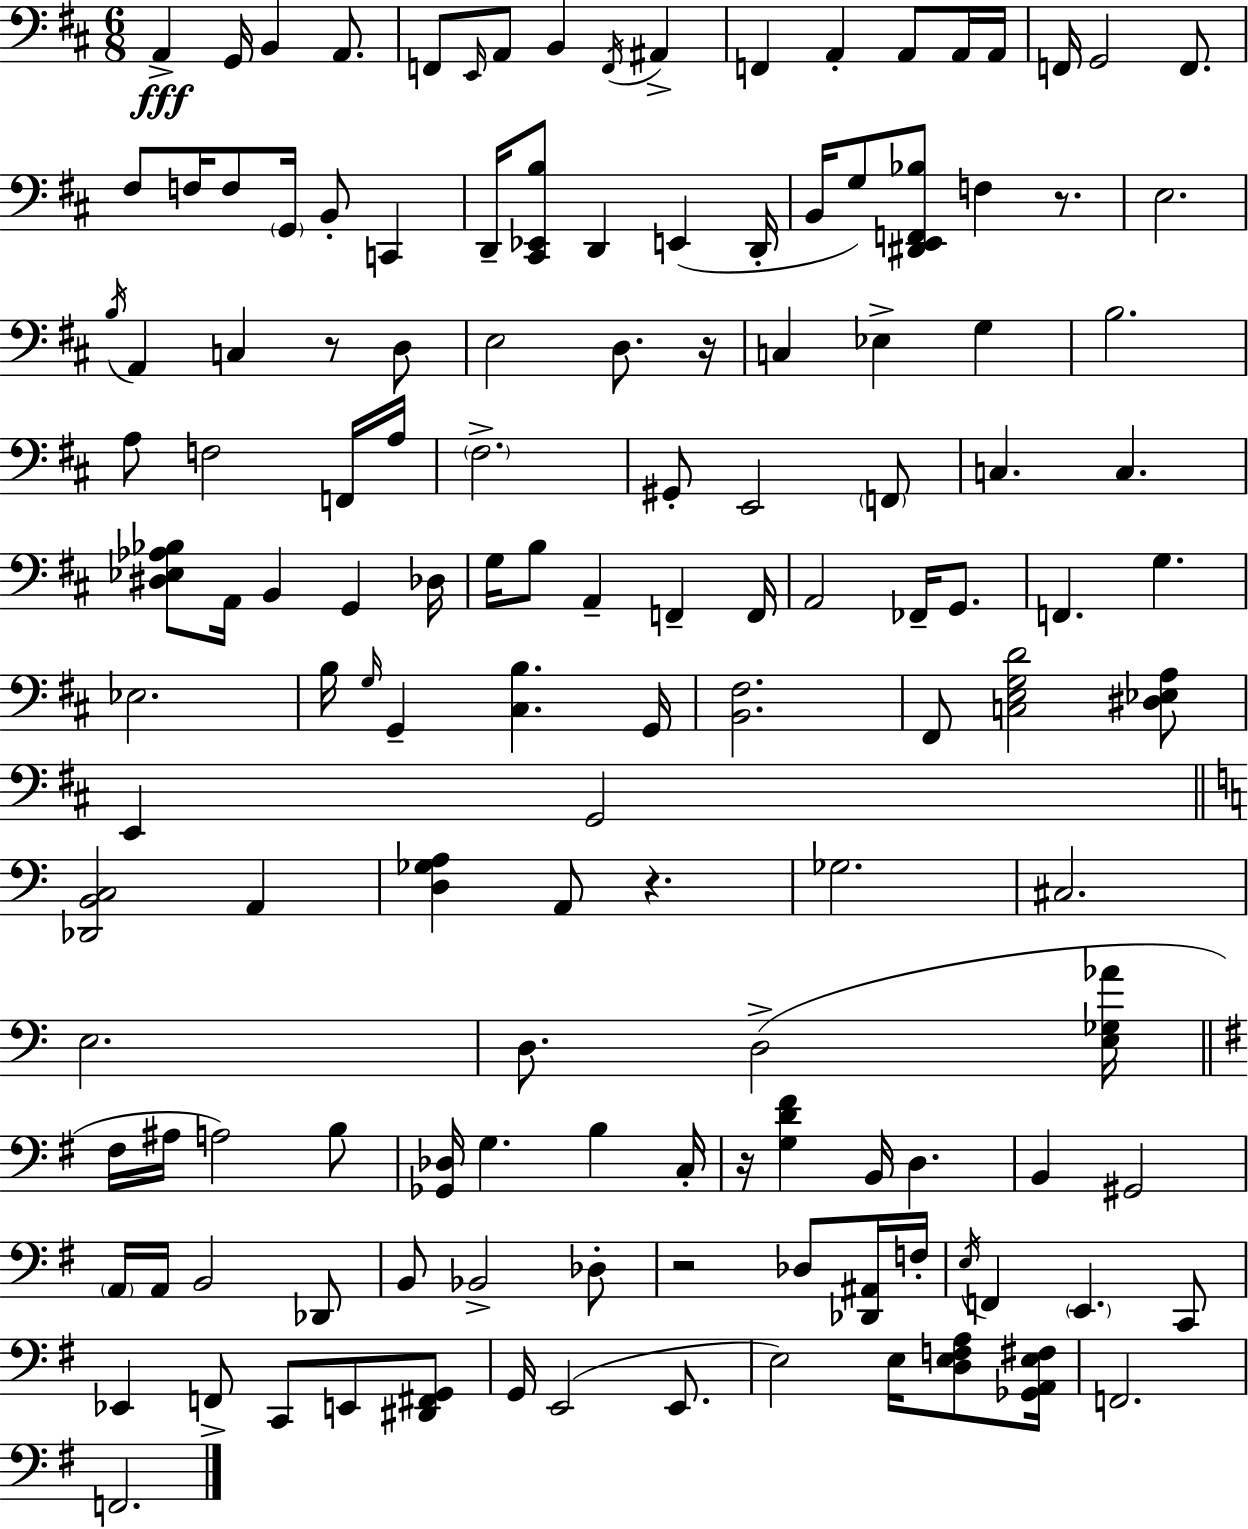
A2/q G2/s B2/q A2/e. F2/e {E2/s} A2/e B2/q {F2/s} A#2/q F2/q A2/q A2/e A2/s A2/s F2/s G2/h F2/e. F#3/e F3/s F3/e G2/s B2/e C2/q D2/s [C#2,Eb2,B3]/e D2/q E2/q D2/s B2/s G3/e [D#2,E2,F2,Bb3]/e F3/q R/e. E3/h. {B3/s} A2/q C3/q R/e D3/e E3/h D3/e. R/s C3/q Eb3/q G3/q B3/h. A3/e F3/h F2/s A3/s F#3/h. G#2/e E2/h F2/e C3/q. C3/q. [D#3,Eb3,Ab3,Bb3]/e A2/s B2/q G2/q Db3/s G3/s B3/e A2/q F2/q F2/s A2/h Fb2/s G2/e. F2/q. G3/q. Eb3/h. B3/s {G3/s} G2/q [C#3,B3]/q. G2/s [B2,F#3]/h. F#2/e [C3,E3,G3,D4]/h [D#3,Eb3,A3]/e E2/q G2/h [Db2,B2,C3]/h A2/q [D3,Gb3,A3]/q A2/e R/q. Gb3/h. C#3/h. E3/h. D3/e. D3/h [E3,Gb3,Ab4]/s F#3/s A#3/s A3/h B3/e [Gb2,Db3]/s G3/q. B3/q C3/s R/s [G3,D4,F#4]/q B2/s D3/q. B2/q G#2/h A2/s A2/s B2/h Db2/e B2/e Bb2/h Db3/e R/h Db3/e [Db2,A#2]/s F3/s {E3/s} F2/q E2/q. C2/e Eb2/q F2/e C2/e E2/e [D#2,F#2,G2]/e G2/s E2/h E2/e. E3/h E3/s [D3,E3,F3,A3]/e [Gb2,A2,E3,F#3]/s F2/h. F2/h.